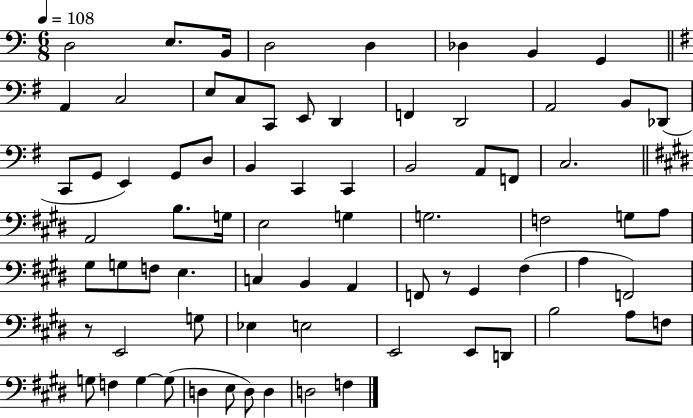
D3/h E3/e. B2/s D3/h D3/q Db3/q B2/q G2/q A2/q C3/h E3/e C3/e C2/e E2/e D2/q F2/q D2/h A2/h B2/e Db2/e C2/e G2/e E2/q G2/e D3/e B2/q C2/q C2/q B2/h A2/e F2/e C3/h. A2/h B3/e. G3/s E3/h G3/q G3/h. F3/h G3/e A3/e G#3/e G3/e F3/e E3/q. C3/q B2/q A2/q F2/e R/e G#2/q F#3/q A3/q F2/h R/e E2/h G3/e Eb3/q E3/h E2/h E2/e D2/e B3/h A3/e F3/e G3/e F3/q G3/q G3/e D3/q E3/e D3/e D3/q D3/h F3/q